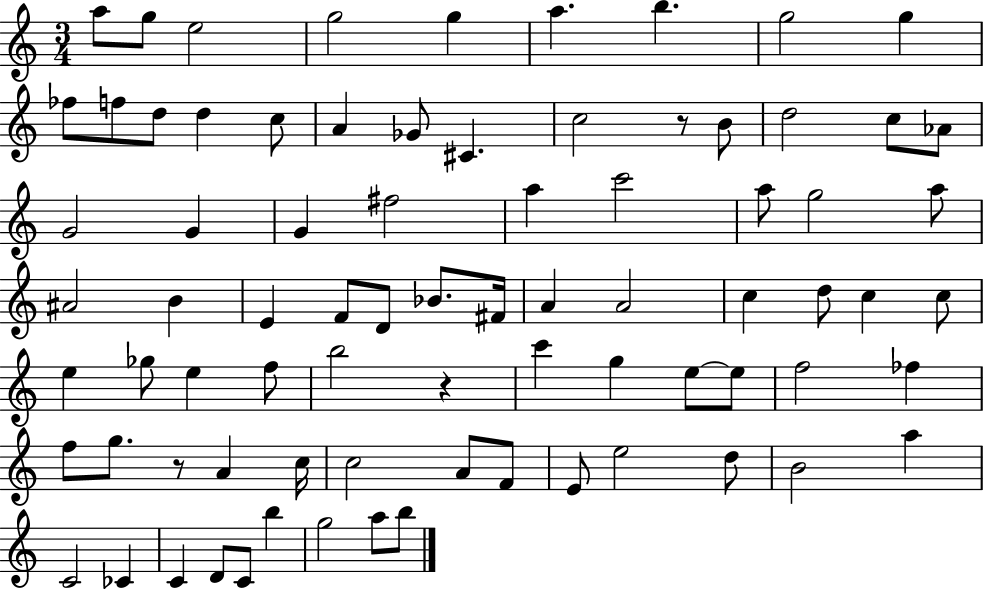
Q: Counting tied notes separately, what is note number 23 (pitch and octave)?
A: G4